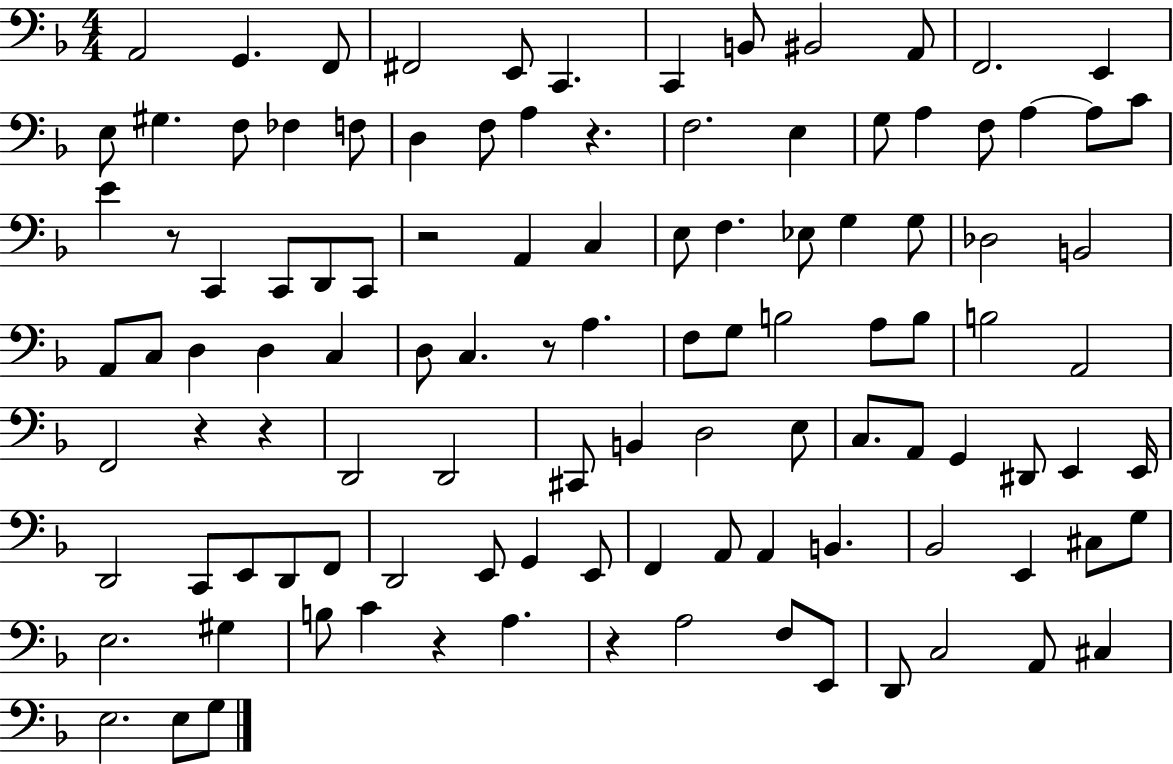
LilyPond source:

{
  \clef bass
  \numericTimeSignature
  \time 4/4
  \key f \major
  a,2 g,4. f,8 | fis,2 e,8 c,4. | c,4 b,8 bis,2 a,8 | f,2. e,4 | \break e8 gis4. f8 fes4 f8 | d4 f8 a4 r4. | f2. e4 | g8 a4 f8 a4~ a8 c'8 | \break e'4 r8 c,4 c,8 d,8 c,8 | r2 a,4 c4 | e8 f4. ees8 g4 g8 | des2 b,2 | \break a,8 c8 d4 d4 c4 | d8 c4. r8 a4. | f8 g8 b2 a8 b8 | b2 a,2 | \break f,2 r4 r4 | d,2 d,2 | cis,8 b,4 d2 e8 | c8. a,8 g,4 dis,8 e,4 e,16 | \break d,2 c,8 e,8 d,8 f,8 | d,2 e,8 g,4 e,8 | f,4 a,8 a,4 b,4. | bes,2 e,4 cis8 g8 | \break e2. gis4 | b8 c'4 r4 a4. | r4 a2 f8 e,8 | d,8 c2 a,8 cis4 | \break e2. e8 g8 | \bar "|."
}